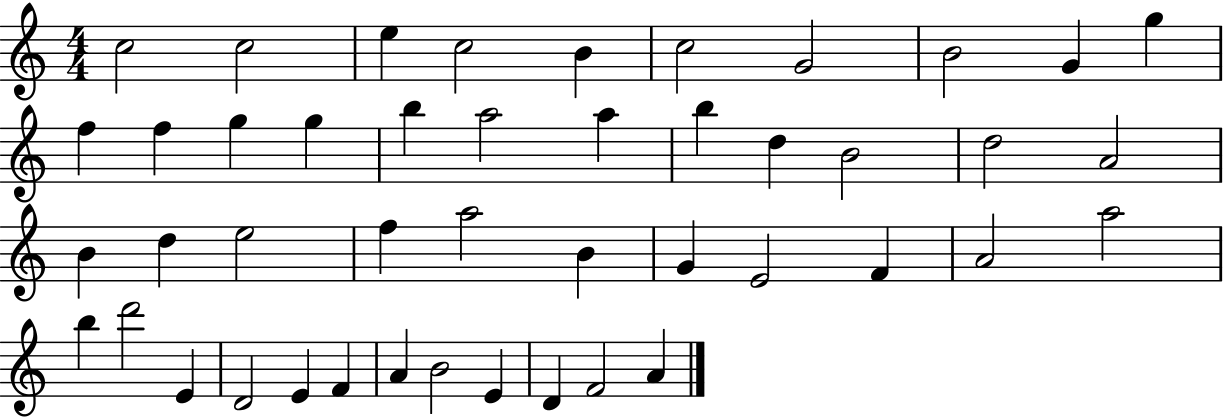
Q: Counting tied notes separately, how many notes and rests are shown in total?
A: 45